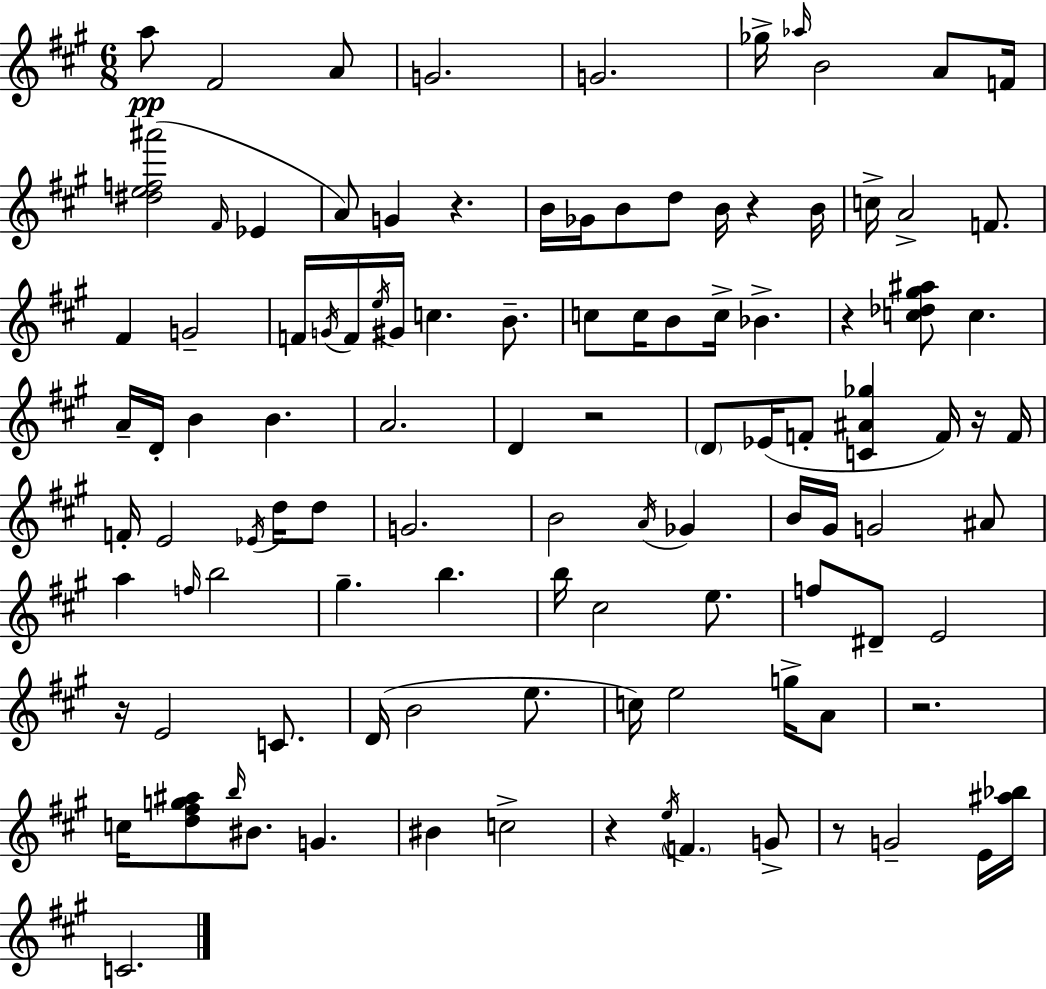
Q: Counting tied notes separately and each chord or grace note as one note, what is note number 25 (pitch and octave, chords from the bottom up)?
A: F#4